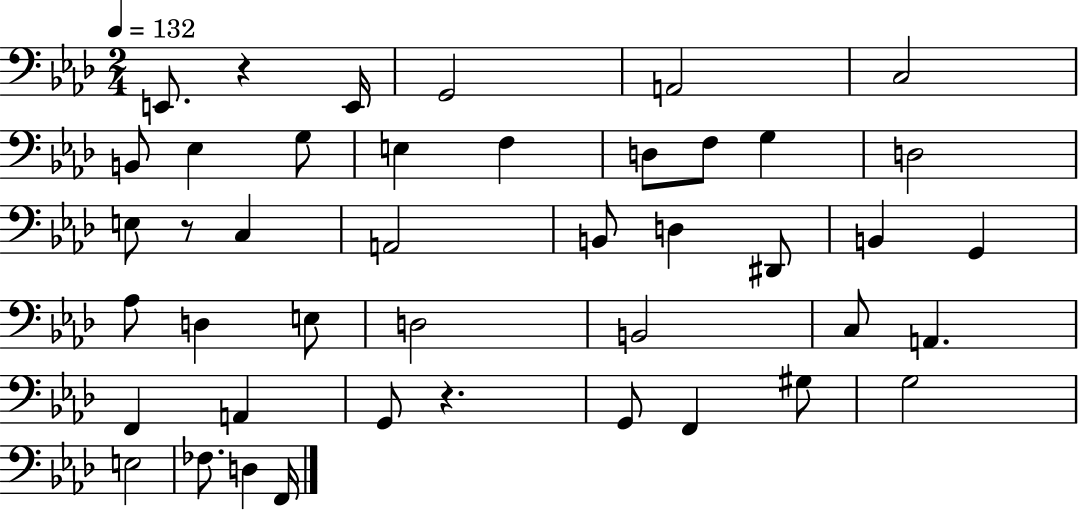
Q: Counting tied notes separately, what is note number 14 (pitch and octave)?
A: D3